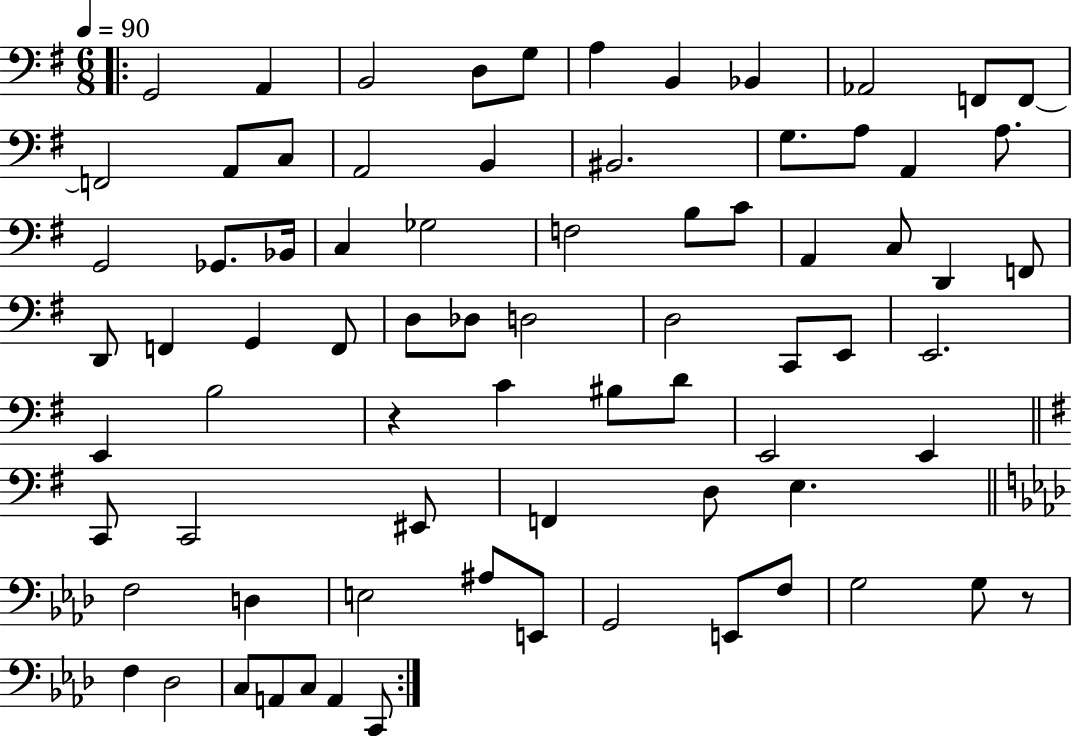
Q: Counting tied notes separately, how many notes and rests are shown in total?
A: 76